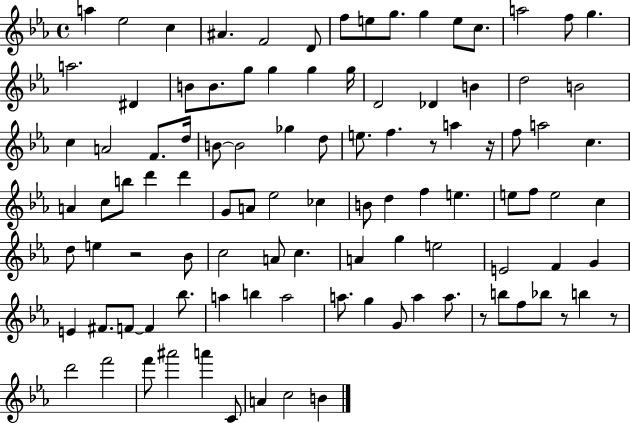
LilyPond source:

{
  \clef treble
  \time 4/4
  \defaultTimeSignature
  \key ees \major
  a''4 ees''2 c''4 | ais'4. f'2 d'8 | f''8 e''8 g''8. g''4 e''8 c''8. | a''2 f''8 g''4. | \break a''2. dis'4 | b'8 b'8. g''8 g''4 g''4 g''16 | d'2 des'4 b'4 | d''2 b'2 | \break c''4 a'2 f'8. d''16 | b'8~ b'2 ges''4 d''8 | e''8. f''4. r8 a''4 r16 | f''8 a''2 c''4. | \break a'4 c''8 b''8 d'''4 d'''4 | g'8 a'8 ees''2 ces''4 | b'8 d''4 f''4 e''4. | e''8 f''8 e''2 c''4 | \break d''8 e''4 r2 bes'8 | c''2 a'8 c''4. | a'4 g''4 e''2 | e'2 f'4 g'4 | \break e'4 fis'8. f'8~ f'4 bes''8. | a''4 b''4 a''2 | a''8. g''4 g'8 a''4 a''8. | r8 b''8 f''8 bes''8 r8 b''4 r8 | \break d'''2 f'''2 | f'''8 ais'''2 a'''4 c'8 | a'4 c''2 b'4 | \bar "|."
}